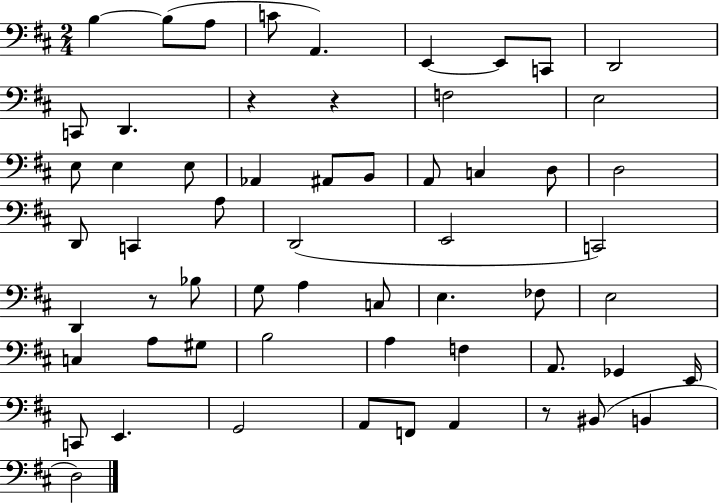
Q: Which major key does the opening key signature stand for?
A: D major